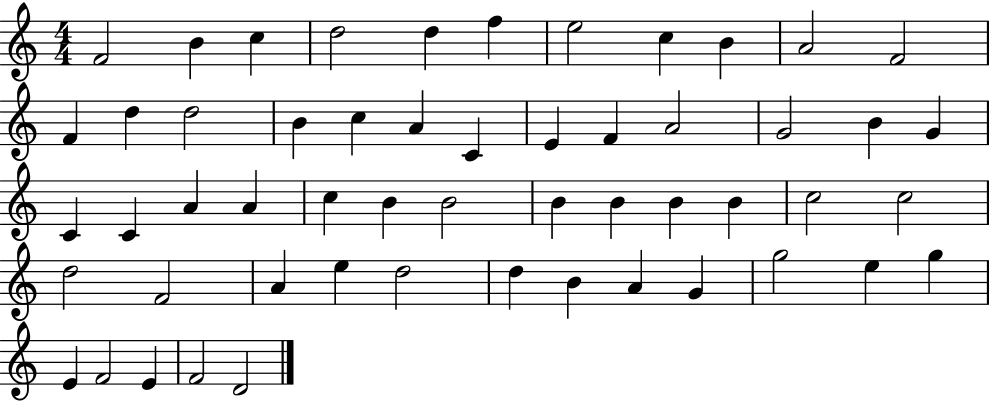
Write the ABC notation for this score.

X:1
T:
M:4/4
L:1/8
K:C
F4 B2 c2 | d4 d2 f2 | e4 c2 B2 | A4 F4 |
F2 d2 d4 | B2 c2 A2 C2 | E2 F2 A4 | G4 B2 G2 |
C2 C2 A2 A2 | c2 B2 B4 | B2 B2 B2 B2 | c4 c4 |
d4 F4 | A2 e2 d4 | d2 B2 A2 G2 | g4 e2 g2 |
E2 F4 E2 | F4 D4 |]